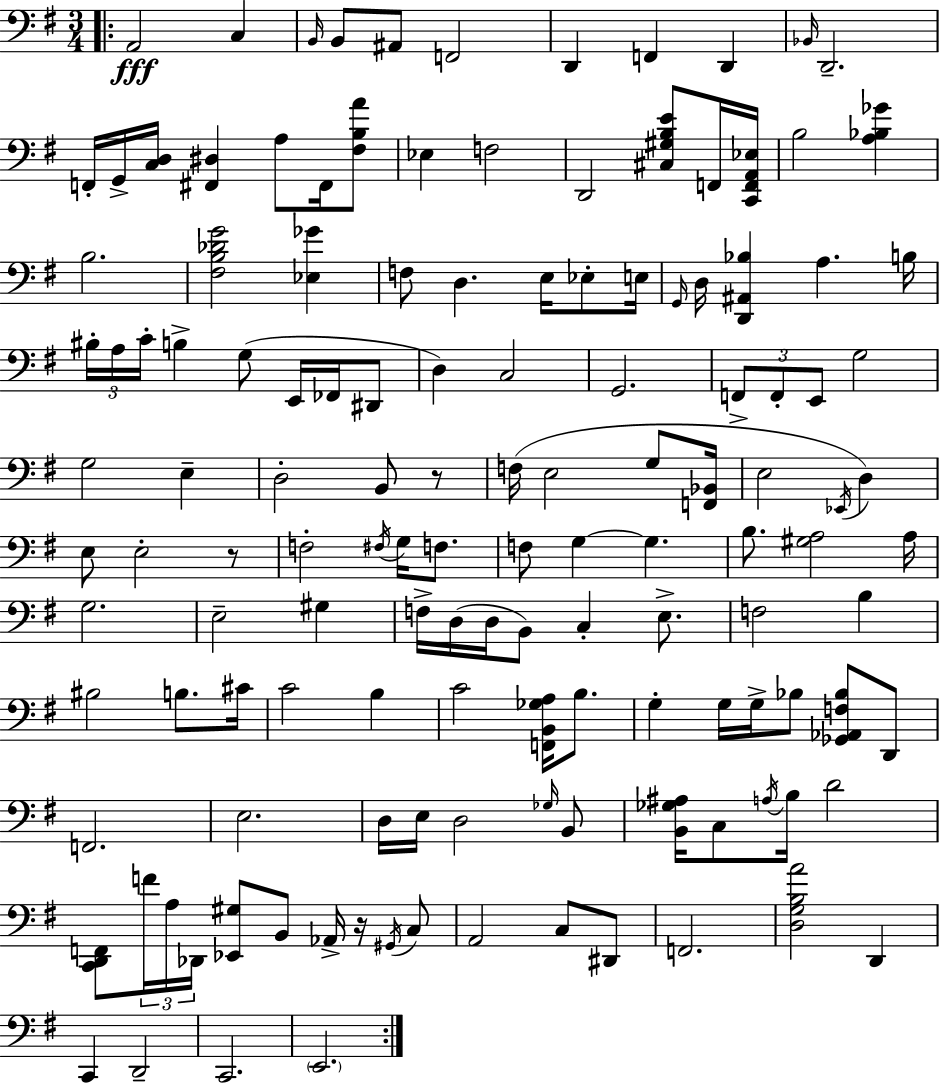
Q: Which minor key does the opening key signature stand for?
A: E minor